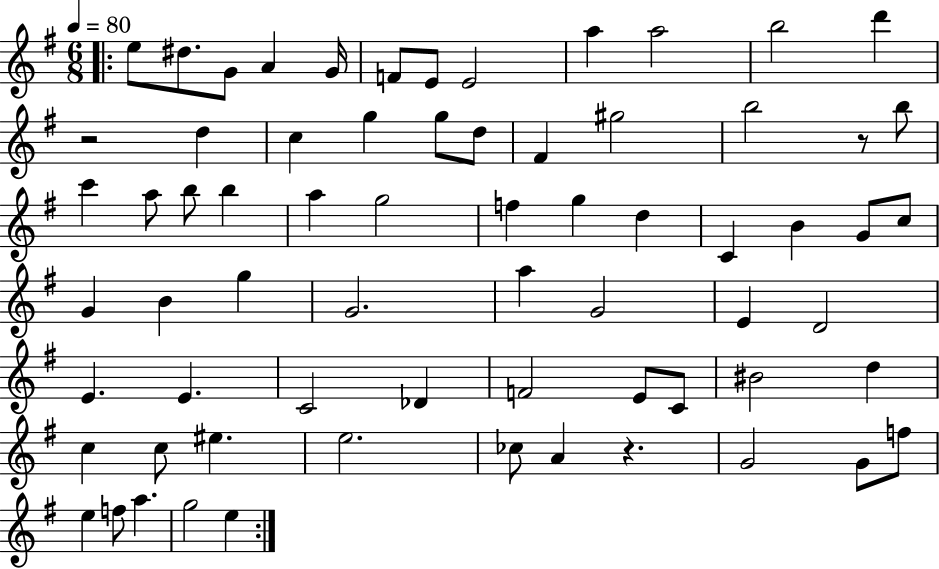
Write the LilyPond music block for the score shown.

{
  \clef treble
  \numericTimeSignature
  \time 6/8
  \key g \major
  \tempo 4 = 80
  \repeat volta 2 { \bar ".|:" e''8 dis''8. g'8 a'4 g'16 | f'8 e'8 e'2 | a''4 a''2 | b''2 d'''4 | \break r2 d''4 | c''4 g''4 g''8 d''8 | fis'4 gis''2 | b''2 r8 b''8 | \break c'''4 a''8 b''8 b''4 | a''4 g''2 | f''4 g''4 d''4 | c'4 b'4 g'8 c''8 | \break g'4 b'4 g''4 | g'2. | a''4 g'2 | e'4 d'2 | \break e'4. e'4. | c'2 des'4 | f'2 e'8 c'8 | bis'2 d''4 | \break c''4 c''8 eis''4. | e''2. | ces''8 a'4 r4. | g'2 g'8 f''8 | \break e''4 f''8 a''4. | g''2 e''4 | }
}